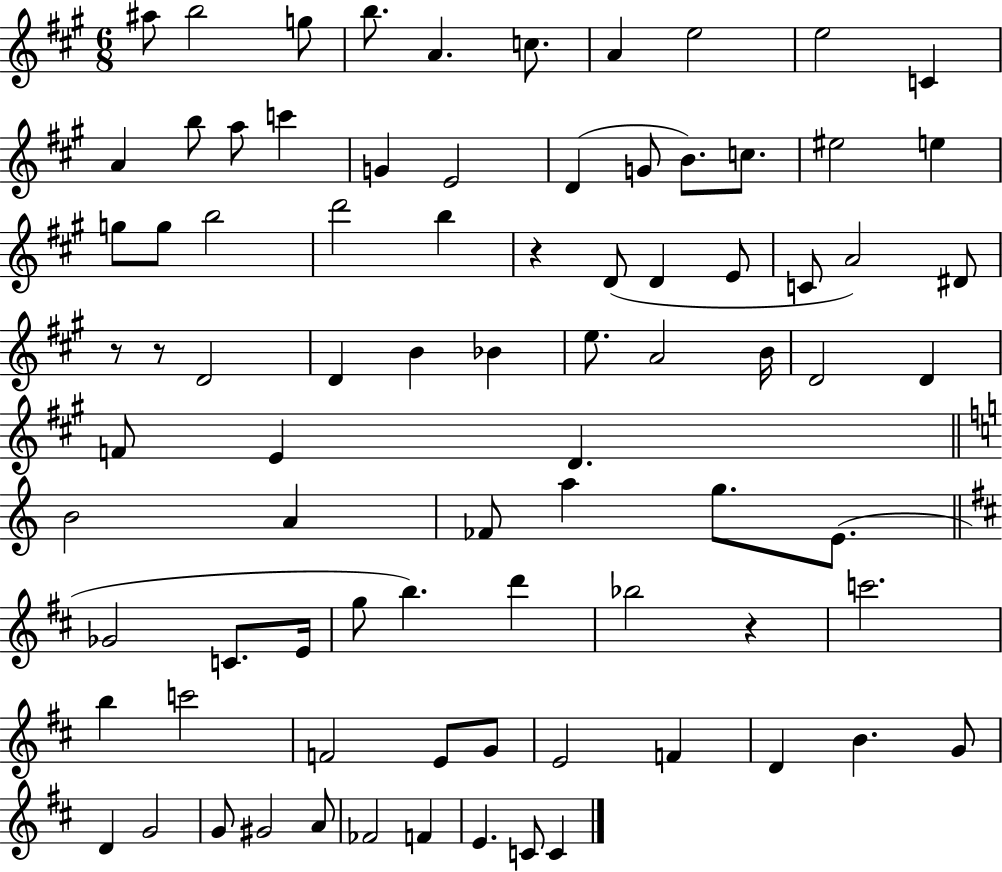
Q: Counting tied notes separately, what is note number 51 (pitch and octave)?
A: E4